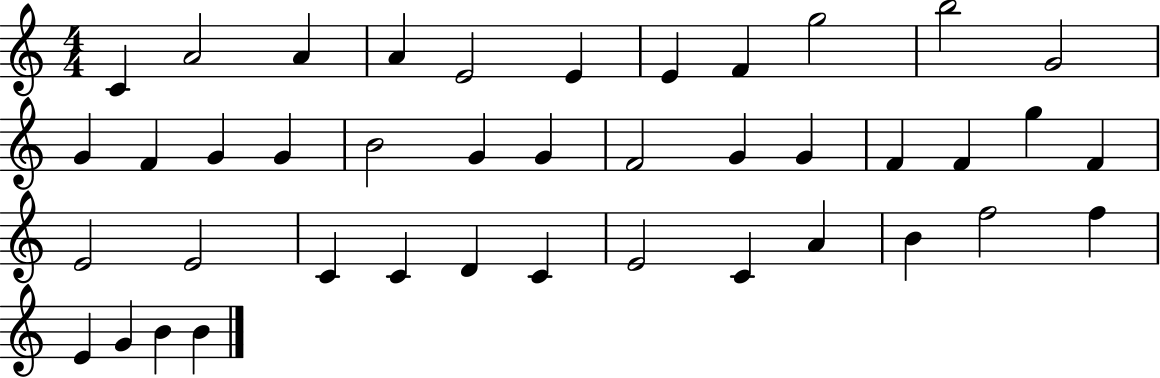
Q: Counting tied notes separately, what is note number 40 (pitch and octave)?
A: B4